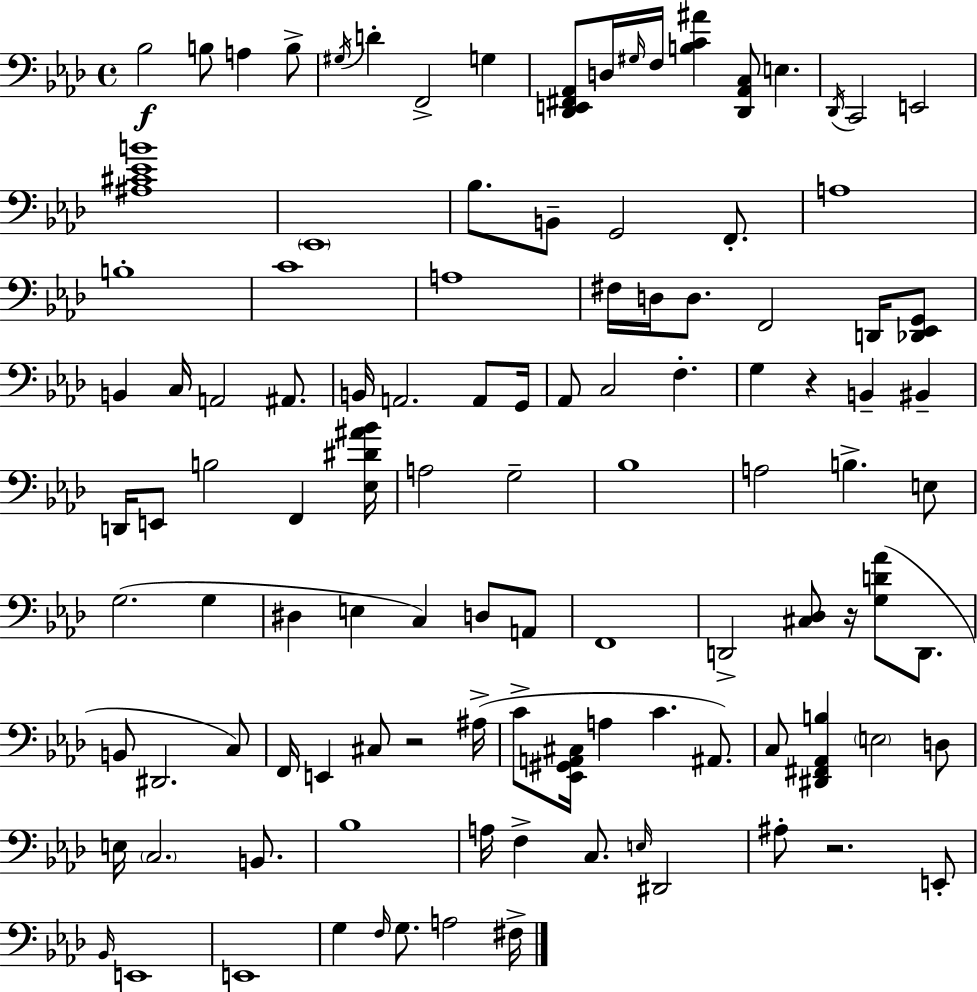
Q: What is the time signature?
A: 4/4